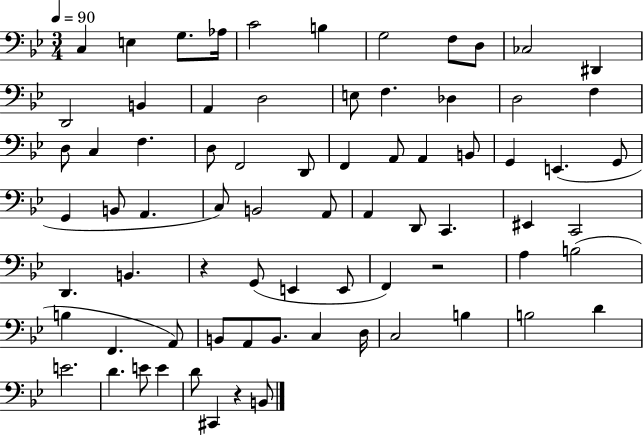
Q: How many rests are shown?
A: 3